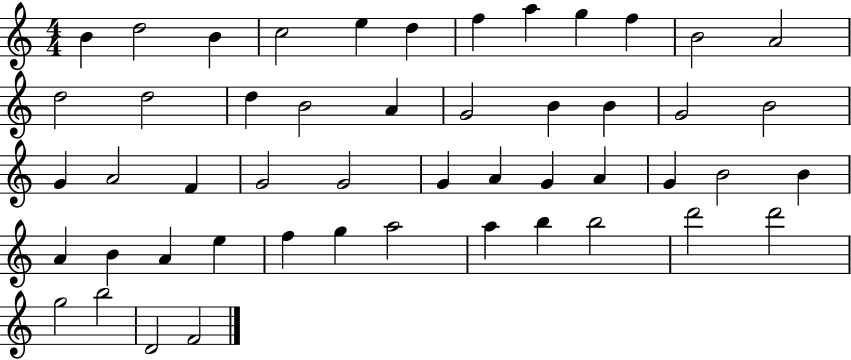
B4/q D5/h B4/q C5/h E5/q D5/q F5/q A5/q G5/q F5/q B4/h A4/h D5/h D5/h D5/q B4/h A4/q G4/h B4/q B4/q G4/h B4/h G4/q A4/h F4/q G4/h G4/h G4/q A4/q G4/q A4/q G4/q B4/h B4/q A4/q B4/q A4/q E5/q F5/q G5/q A5/h A5/q B5/q B5/h D6/h D6/h G5/h B5/h D4/h F4/h